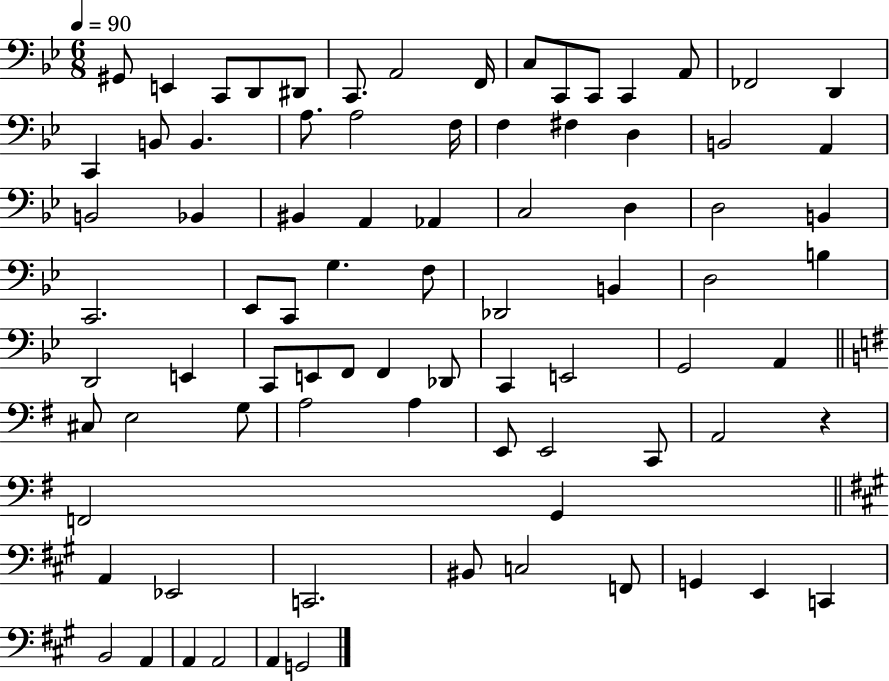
{
  \clef bass
  \numericTimeSignature
  \time 6/8
  \key bes \major
  \tempo 4 = 90
  gis,8 e,4 c,8 d,8 dis,8 | c,8. a,2 f,16 | c8 c,8 c,8 c,4 a,8 | fes,2 d,4 | \break c,4 b,8 b,4. | a8. a2 f16 | f4 fis4 d4 | b,2 a,4 | \break b,2 bes,4 | bis,4 a,4 aes,4 | c2 d4 | d2 b,4 | \break c,2. | ees,8 c,8 g4. f8 | des,2 b,4 | d2 b4 | \break d,2 e,4 | c,8 e,8 f,8 f,4 des,8 | c,4 e,2 | g,2 a,4 | \break \bar "||" \break \key e \minor cis8 e2 g8 | a2 a4 | e,8 e,2 c,8 | a,2 r4 | \break f,2 g,4 | \bar "||" \break \key a \major a,4 ees,2 | c,2. | bis,8 c2 f,8 | g,4 e,4 c,4 | \break b,2 a,4 | a,4 a,2 | a,4 g,2 | \bar "|."
}